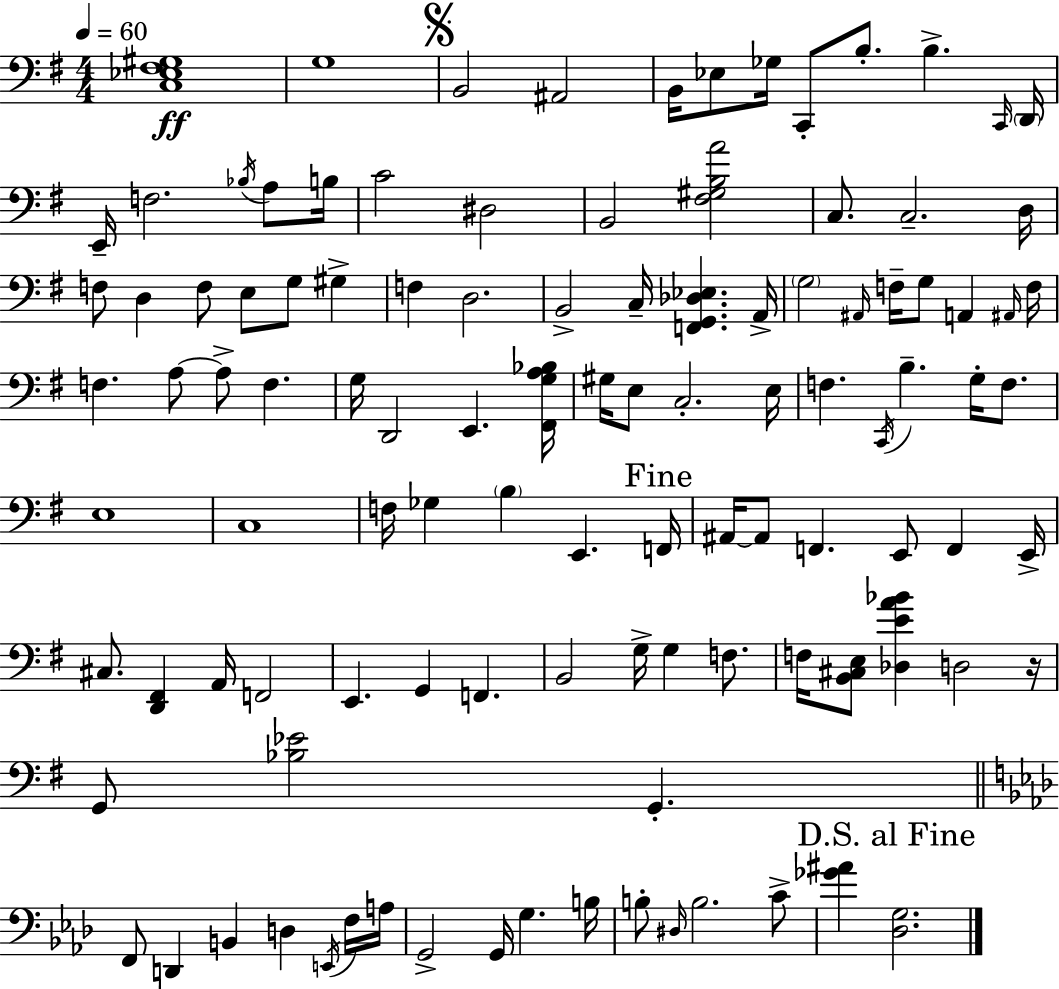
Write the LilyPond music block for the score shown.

{
  \clef bass
  \numericTimeSignature
  \time 4/4
  \key g \major
  \tempo 4 = 60
  <c ees fis gis>1\ff | g1 | \mark \markup { \musicglyph "scripts.segno" } b,2 ais,2 | b,16 ees8 ges16 c,8-. b8.-. b4.-> \grace { c,16 } \parenthesize d,16 | \break e,16-- f2. \acciaccatura { bes16 } a8 b16 | c'2 dis2 | b,2 <fis gis b a'>2 | c8. c2.-- d16 | \break f8 d4 f8 e8 g8 gis4-> | f4 d2. | b,2-> c16-- <f, g, des ees>4. a,16-> | \parenthesize g2 \grace { ais,16 } f16-- g8 a,4 \grace { ais,16 } f16 | \break f4. a8~ a8-> f4. | g16 d,2 e,4. <fis, g a bes>16 | gis16 e8 c2.-. e16 | f4. \acciaccatura { c,16 } b4.-- g16-. f8. | \break e1 | c1 | f16 ges4 \parenthesize b4 e,4. f,16 | \once \override Score.RehearsalMark.break-visibility = #begin-of-line-invisible \once \override Score.RehearsalMark.self-alignment-X = #RIGHT \mark "Fine" ais,16~ ais,8 f,4. e,8 f,4 e,16-> | \break cis8. <d, fis,>4 a,16 f,2 | e,4. g,4 f,4. | b,2 g16-> g4 f8. | f16 <b, cis e>8 <des e' a' bes'>4 d2 r16 | \break g,8 <bes ees'>2 g,4.-. | \bar "||" \break \key f \minor f,8 d,4 b,4 d4 \acciaccatura { e,16 } f16 a16 | g,2-> g,16 g4. b16 | b8-. \grace { dis16 } b2. c'8-> | <ges' ais'>4 <des g>2. | \break \once \override Score.RehearsalMark.break-visibility = #begin-of-line-invisible \once \override Score.RehearsalMark.self-alignment-X = #RIGHT \mark "D.S. al Fine" \bar "|."
}